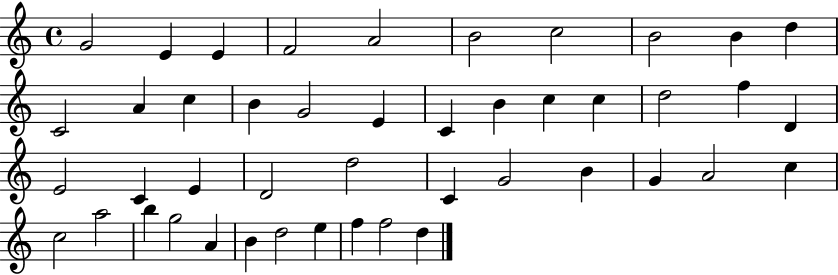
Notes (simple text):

G4/h E4/q E4/q F4/h A4/h B4/h C5/h B4/h B4/q D5/q C4/h A4/q C5/q B4/q G4/h E4/q C4/q B4/q C5/q C5/q D5/h F5/q D4/q E4/h C4/q E4/q D4/h D5/h C4/q G4/h B4/q G4/q A4/h C5/q C5/h A5/h B5/q G5/h A4/q B4/q D5/h E5/q F5/q F5/h D5/q